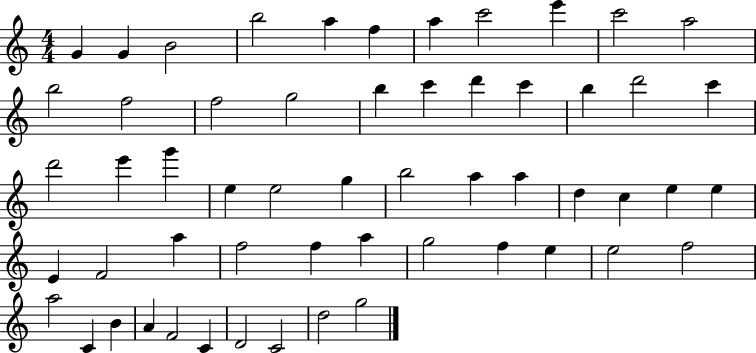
{
  \clef treble
  \numericTimeSignature
  \time 4/4
  \key c \major
  g'4 g'4 b'2 | b''2 a''4 f''4 | a''4 c'''2 e'''4 | c'''2 a''2 | \break b''2 f''2 | f''2 g''2 | b''4 c'''4 d'''4 c'''4 | b''4 d'''2 c'''4 | \break d'''2 e'''4 g'''4 | e''4 e''2 g''4 | b''2 a''4 a''4 | d''4 c''4 e''4 e''4 | \break e'4 f'2 a''4 | f''2 f''4 a''4 | g''2 f''4 e''4 | e''2 f''2 | \break a''2 c'4 b'4 | a'4 f'2 c'4 | d'2 c'2 | d''2 g''2 | \break \bar "|."
}